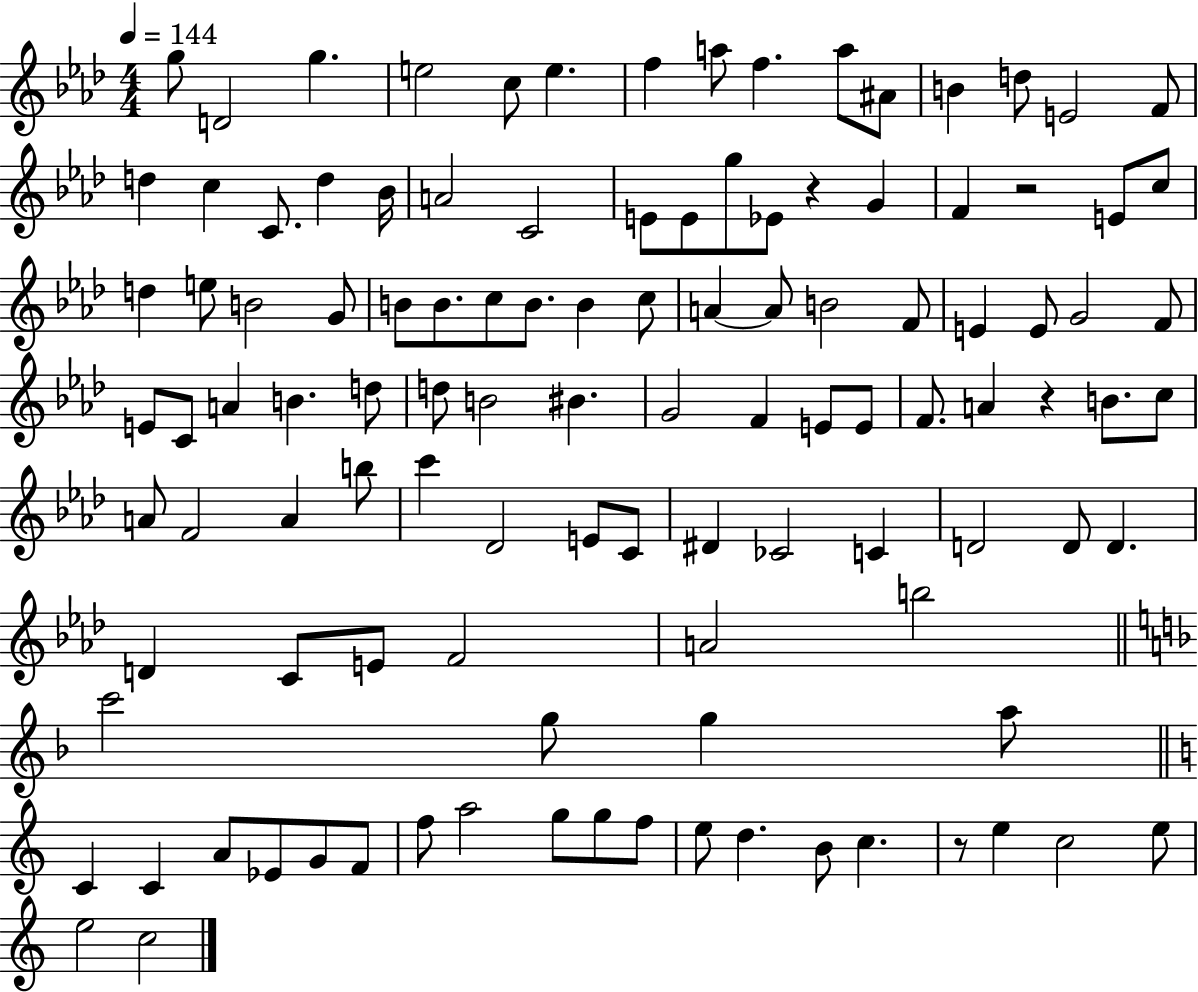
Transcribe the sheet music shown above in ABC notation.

X:1
T:
M:4/4
L:1/8
Q:1/4=144
K:Ab
g =D4 g3 | =e4 c =e3 | f2 =a f3 =a ^A | =B2 =d =E4 F |
=d2 c2 C3/2 =d2 B/2 | =A4 C4 | =E =E g _E z2 G2 | F2 z4 =E c |
=d2 =e =B4 G | =B =B3/2 c =B3/2 =B2 c | =A2- =A =B4 F | =E2 =E G4 F |
=E C =A2 =B3 =d | =d =B4 ^B3 | G4 F2 =E =E | F3/2 =A2 z2 =B3/2 c |
=A F4 =A2 =b | c'2 D4 =E C | ^D2 _C4 =C2 | =D4 =D =D3 |
=D2 C =E F4 | =A4 =b4 ||
K:Dm
c'4 g g2 a ||
K:Am
C2 C2 A _E G F | f a4 g g f | e d3 B c3 | z e2 c4 e |
e4 c4 |]